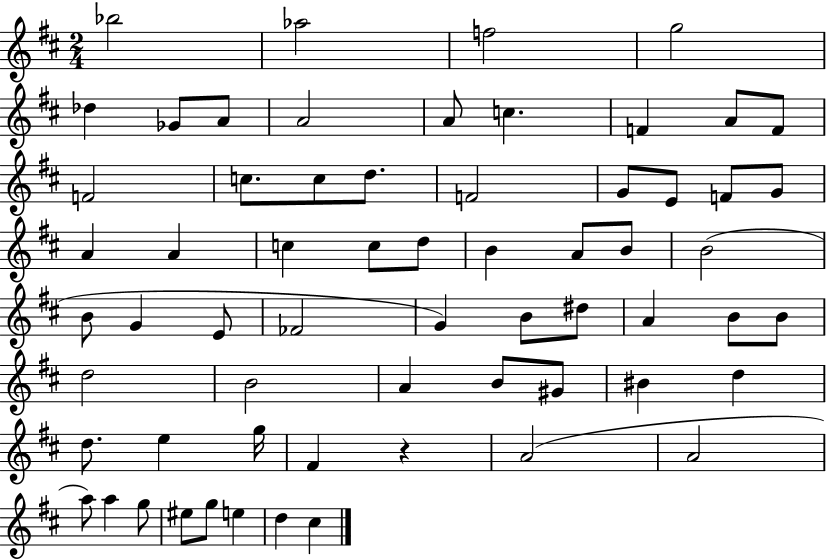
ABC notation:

X:1
T:
M:2/4
L:1/8
K:D
_b4 | _a4 | =f4 | g4 |
_d2 _G A | A4 | A =c3 | =F2 A =F |
=F4 | =c3/2 =c d3/2 | =F4 | G E =F G |
A2 A2 | =c2 =c d | B2 A B | (B4 |
B G2 E | _F4 | G2) B ^d | A2 B B |
d4 | B4 | A2 B ^G | ^B2 d2 |
d3/2 e2 g/2 | F2 z2 | (A4 | A4 |
a) a2 g | ^e g =e2 | d2 c2 |]